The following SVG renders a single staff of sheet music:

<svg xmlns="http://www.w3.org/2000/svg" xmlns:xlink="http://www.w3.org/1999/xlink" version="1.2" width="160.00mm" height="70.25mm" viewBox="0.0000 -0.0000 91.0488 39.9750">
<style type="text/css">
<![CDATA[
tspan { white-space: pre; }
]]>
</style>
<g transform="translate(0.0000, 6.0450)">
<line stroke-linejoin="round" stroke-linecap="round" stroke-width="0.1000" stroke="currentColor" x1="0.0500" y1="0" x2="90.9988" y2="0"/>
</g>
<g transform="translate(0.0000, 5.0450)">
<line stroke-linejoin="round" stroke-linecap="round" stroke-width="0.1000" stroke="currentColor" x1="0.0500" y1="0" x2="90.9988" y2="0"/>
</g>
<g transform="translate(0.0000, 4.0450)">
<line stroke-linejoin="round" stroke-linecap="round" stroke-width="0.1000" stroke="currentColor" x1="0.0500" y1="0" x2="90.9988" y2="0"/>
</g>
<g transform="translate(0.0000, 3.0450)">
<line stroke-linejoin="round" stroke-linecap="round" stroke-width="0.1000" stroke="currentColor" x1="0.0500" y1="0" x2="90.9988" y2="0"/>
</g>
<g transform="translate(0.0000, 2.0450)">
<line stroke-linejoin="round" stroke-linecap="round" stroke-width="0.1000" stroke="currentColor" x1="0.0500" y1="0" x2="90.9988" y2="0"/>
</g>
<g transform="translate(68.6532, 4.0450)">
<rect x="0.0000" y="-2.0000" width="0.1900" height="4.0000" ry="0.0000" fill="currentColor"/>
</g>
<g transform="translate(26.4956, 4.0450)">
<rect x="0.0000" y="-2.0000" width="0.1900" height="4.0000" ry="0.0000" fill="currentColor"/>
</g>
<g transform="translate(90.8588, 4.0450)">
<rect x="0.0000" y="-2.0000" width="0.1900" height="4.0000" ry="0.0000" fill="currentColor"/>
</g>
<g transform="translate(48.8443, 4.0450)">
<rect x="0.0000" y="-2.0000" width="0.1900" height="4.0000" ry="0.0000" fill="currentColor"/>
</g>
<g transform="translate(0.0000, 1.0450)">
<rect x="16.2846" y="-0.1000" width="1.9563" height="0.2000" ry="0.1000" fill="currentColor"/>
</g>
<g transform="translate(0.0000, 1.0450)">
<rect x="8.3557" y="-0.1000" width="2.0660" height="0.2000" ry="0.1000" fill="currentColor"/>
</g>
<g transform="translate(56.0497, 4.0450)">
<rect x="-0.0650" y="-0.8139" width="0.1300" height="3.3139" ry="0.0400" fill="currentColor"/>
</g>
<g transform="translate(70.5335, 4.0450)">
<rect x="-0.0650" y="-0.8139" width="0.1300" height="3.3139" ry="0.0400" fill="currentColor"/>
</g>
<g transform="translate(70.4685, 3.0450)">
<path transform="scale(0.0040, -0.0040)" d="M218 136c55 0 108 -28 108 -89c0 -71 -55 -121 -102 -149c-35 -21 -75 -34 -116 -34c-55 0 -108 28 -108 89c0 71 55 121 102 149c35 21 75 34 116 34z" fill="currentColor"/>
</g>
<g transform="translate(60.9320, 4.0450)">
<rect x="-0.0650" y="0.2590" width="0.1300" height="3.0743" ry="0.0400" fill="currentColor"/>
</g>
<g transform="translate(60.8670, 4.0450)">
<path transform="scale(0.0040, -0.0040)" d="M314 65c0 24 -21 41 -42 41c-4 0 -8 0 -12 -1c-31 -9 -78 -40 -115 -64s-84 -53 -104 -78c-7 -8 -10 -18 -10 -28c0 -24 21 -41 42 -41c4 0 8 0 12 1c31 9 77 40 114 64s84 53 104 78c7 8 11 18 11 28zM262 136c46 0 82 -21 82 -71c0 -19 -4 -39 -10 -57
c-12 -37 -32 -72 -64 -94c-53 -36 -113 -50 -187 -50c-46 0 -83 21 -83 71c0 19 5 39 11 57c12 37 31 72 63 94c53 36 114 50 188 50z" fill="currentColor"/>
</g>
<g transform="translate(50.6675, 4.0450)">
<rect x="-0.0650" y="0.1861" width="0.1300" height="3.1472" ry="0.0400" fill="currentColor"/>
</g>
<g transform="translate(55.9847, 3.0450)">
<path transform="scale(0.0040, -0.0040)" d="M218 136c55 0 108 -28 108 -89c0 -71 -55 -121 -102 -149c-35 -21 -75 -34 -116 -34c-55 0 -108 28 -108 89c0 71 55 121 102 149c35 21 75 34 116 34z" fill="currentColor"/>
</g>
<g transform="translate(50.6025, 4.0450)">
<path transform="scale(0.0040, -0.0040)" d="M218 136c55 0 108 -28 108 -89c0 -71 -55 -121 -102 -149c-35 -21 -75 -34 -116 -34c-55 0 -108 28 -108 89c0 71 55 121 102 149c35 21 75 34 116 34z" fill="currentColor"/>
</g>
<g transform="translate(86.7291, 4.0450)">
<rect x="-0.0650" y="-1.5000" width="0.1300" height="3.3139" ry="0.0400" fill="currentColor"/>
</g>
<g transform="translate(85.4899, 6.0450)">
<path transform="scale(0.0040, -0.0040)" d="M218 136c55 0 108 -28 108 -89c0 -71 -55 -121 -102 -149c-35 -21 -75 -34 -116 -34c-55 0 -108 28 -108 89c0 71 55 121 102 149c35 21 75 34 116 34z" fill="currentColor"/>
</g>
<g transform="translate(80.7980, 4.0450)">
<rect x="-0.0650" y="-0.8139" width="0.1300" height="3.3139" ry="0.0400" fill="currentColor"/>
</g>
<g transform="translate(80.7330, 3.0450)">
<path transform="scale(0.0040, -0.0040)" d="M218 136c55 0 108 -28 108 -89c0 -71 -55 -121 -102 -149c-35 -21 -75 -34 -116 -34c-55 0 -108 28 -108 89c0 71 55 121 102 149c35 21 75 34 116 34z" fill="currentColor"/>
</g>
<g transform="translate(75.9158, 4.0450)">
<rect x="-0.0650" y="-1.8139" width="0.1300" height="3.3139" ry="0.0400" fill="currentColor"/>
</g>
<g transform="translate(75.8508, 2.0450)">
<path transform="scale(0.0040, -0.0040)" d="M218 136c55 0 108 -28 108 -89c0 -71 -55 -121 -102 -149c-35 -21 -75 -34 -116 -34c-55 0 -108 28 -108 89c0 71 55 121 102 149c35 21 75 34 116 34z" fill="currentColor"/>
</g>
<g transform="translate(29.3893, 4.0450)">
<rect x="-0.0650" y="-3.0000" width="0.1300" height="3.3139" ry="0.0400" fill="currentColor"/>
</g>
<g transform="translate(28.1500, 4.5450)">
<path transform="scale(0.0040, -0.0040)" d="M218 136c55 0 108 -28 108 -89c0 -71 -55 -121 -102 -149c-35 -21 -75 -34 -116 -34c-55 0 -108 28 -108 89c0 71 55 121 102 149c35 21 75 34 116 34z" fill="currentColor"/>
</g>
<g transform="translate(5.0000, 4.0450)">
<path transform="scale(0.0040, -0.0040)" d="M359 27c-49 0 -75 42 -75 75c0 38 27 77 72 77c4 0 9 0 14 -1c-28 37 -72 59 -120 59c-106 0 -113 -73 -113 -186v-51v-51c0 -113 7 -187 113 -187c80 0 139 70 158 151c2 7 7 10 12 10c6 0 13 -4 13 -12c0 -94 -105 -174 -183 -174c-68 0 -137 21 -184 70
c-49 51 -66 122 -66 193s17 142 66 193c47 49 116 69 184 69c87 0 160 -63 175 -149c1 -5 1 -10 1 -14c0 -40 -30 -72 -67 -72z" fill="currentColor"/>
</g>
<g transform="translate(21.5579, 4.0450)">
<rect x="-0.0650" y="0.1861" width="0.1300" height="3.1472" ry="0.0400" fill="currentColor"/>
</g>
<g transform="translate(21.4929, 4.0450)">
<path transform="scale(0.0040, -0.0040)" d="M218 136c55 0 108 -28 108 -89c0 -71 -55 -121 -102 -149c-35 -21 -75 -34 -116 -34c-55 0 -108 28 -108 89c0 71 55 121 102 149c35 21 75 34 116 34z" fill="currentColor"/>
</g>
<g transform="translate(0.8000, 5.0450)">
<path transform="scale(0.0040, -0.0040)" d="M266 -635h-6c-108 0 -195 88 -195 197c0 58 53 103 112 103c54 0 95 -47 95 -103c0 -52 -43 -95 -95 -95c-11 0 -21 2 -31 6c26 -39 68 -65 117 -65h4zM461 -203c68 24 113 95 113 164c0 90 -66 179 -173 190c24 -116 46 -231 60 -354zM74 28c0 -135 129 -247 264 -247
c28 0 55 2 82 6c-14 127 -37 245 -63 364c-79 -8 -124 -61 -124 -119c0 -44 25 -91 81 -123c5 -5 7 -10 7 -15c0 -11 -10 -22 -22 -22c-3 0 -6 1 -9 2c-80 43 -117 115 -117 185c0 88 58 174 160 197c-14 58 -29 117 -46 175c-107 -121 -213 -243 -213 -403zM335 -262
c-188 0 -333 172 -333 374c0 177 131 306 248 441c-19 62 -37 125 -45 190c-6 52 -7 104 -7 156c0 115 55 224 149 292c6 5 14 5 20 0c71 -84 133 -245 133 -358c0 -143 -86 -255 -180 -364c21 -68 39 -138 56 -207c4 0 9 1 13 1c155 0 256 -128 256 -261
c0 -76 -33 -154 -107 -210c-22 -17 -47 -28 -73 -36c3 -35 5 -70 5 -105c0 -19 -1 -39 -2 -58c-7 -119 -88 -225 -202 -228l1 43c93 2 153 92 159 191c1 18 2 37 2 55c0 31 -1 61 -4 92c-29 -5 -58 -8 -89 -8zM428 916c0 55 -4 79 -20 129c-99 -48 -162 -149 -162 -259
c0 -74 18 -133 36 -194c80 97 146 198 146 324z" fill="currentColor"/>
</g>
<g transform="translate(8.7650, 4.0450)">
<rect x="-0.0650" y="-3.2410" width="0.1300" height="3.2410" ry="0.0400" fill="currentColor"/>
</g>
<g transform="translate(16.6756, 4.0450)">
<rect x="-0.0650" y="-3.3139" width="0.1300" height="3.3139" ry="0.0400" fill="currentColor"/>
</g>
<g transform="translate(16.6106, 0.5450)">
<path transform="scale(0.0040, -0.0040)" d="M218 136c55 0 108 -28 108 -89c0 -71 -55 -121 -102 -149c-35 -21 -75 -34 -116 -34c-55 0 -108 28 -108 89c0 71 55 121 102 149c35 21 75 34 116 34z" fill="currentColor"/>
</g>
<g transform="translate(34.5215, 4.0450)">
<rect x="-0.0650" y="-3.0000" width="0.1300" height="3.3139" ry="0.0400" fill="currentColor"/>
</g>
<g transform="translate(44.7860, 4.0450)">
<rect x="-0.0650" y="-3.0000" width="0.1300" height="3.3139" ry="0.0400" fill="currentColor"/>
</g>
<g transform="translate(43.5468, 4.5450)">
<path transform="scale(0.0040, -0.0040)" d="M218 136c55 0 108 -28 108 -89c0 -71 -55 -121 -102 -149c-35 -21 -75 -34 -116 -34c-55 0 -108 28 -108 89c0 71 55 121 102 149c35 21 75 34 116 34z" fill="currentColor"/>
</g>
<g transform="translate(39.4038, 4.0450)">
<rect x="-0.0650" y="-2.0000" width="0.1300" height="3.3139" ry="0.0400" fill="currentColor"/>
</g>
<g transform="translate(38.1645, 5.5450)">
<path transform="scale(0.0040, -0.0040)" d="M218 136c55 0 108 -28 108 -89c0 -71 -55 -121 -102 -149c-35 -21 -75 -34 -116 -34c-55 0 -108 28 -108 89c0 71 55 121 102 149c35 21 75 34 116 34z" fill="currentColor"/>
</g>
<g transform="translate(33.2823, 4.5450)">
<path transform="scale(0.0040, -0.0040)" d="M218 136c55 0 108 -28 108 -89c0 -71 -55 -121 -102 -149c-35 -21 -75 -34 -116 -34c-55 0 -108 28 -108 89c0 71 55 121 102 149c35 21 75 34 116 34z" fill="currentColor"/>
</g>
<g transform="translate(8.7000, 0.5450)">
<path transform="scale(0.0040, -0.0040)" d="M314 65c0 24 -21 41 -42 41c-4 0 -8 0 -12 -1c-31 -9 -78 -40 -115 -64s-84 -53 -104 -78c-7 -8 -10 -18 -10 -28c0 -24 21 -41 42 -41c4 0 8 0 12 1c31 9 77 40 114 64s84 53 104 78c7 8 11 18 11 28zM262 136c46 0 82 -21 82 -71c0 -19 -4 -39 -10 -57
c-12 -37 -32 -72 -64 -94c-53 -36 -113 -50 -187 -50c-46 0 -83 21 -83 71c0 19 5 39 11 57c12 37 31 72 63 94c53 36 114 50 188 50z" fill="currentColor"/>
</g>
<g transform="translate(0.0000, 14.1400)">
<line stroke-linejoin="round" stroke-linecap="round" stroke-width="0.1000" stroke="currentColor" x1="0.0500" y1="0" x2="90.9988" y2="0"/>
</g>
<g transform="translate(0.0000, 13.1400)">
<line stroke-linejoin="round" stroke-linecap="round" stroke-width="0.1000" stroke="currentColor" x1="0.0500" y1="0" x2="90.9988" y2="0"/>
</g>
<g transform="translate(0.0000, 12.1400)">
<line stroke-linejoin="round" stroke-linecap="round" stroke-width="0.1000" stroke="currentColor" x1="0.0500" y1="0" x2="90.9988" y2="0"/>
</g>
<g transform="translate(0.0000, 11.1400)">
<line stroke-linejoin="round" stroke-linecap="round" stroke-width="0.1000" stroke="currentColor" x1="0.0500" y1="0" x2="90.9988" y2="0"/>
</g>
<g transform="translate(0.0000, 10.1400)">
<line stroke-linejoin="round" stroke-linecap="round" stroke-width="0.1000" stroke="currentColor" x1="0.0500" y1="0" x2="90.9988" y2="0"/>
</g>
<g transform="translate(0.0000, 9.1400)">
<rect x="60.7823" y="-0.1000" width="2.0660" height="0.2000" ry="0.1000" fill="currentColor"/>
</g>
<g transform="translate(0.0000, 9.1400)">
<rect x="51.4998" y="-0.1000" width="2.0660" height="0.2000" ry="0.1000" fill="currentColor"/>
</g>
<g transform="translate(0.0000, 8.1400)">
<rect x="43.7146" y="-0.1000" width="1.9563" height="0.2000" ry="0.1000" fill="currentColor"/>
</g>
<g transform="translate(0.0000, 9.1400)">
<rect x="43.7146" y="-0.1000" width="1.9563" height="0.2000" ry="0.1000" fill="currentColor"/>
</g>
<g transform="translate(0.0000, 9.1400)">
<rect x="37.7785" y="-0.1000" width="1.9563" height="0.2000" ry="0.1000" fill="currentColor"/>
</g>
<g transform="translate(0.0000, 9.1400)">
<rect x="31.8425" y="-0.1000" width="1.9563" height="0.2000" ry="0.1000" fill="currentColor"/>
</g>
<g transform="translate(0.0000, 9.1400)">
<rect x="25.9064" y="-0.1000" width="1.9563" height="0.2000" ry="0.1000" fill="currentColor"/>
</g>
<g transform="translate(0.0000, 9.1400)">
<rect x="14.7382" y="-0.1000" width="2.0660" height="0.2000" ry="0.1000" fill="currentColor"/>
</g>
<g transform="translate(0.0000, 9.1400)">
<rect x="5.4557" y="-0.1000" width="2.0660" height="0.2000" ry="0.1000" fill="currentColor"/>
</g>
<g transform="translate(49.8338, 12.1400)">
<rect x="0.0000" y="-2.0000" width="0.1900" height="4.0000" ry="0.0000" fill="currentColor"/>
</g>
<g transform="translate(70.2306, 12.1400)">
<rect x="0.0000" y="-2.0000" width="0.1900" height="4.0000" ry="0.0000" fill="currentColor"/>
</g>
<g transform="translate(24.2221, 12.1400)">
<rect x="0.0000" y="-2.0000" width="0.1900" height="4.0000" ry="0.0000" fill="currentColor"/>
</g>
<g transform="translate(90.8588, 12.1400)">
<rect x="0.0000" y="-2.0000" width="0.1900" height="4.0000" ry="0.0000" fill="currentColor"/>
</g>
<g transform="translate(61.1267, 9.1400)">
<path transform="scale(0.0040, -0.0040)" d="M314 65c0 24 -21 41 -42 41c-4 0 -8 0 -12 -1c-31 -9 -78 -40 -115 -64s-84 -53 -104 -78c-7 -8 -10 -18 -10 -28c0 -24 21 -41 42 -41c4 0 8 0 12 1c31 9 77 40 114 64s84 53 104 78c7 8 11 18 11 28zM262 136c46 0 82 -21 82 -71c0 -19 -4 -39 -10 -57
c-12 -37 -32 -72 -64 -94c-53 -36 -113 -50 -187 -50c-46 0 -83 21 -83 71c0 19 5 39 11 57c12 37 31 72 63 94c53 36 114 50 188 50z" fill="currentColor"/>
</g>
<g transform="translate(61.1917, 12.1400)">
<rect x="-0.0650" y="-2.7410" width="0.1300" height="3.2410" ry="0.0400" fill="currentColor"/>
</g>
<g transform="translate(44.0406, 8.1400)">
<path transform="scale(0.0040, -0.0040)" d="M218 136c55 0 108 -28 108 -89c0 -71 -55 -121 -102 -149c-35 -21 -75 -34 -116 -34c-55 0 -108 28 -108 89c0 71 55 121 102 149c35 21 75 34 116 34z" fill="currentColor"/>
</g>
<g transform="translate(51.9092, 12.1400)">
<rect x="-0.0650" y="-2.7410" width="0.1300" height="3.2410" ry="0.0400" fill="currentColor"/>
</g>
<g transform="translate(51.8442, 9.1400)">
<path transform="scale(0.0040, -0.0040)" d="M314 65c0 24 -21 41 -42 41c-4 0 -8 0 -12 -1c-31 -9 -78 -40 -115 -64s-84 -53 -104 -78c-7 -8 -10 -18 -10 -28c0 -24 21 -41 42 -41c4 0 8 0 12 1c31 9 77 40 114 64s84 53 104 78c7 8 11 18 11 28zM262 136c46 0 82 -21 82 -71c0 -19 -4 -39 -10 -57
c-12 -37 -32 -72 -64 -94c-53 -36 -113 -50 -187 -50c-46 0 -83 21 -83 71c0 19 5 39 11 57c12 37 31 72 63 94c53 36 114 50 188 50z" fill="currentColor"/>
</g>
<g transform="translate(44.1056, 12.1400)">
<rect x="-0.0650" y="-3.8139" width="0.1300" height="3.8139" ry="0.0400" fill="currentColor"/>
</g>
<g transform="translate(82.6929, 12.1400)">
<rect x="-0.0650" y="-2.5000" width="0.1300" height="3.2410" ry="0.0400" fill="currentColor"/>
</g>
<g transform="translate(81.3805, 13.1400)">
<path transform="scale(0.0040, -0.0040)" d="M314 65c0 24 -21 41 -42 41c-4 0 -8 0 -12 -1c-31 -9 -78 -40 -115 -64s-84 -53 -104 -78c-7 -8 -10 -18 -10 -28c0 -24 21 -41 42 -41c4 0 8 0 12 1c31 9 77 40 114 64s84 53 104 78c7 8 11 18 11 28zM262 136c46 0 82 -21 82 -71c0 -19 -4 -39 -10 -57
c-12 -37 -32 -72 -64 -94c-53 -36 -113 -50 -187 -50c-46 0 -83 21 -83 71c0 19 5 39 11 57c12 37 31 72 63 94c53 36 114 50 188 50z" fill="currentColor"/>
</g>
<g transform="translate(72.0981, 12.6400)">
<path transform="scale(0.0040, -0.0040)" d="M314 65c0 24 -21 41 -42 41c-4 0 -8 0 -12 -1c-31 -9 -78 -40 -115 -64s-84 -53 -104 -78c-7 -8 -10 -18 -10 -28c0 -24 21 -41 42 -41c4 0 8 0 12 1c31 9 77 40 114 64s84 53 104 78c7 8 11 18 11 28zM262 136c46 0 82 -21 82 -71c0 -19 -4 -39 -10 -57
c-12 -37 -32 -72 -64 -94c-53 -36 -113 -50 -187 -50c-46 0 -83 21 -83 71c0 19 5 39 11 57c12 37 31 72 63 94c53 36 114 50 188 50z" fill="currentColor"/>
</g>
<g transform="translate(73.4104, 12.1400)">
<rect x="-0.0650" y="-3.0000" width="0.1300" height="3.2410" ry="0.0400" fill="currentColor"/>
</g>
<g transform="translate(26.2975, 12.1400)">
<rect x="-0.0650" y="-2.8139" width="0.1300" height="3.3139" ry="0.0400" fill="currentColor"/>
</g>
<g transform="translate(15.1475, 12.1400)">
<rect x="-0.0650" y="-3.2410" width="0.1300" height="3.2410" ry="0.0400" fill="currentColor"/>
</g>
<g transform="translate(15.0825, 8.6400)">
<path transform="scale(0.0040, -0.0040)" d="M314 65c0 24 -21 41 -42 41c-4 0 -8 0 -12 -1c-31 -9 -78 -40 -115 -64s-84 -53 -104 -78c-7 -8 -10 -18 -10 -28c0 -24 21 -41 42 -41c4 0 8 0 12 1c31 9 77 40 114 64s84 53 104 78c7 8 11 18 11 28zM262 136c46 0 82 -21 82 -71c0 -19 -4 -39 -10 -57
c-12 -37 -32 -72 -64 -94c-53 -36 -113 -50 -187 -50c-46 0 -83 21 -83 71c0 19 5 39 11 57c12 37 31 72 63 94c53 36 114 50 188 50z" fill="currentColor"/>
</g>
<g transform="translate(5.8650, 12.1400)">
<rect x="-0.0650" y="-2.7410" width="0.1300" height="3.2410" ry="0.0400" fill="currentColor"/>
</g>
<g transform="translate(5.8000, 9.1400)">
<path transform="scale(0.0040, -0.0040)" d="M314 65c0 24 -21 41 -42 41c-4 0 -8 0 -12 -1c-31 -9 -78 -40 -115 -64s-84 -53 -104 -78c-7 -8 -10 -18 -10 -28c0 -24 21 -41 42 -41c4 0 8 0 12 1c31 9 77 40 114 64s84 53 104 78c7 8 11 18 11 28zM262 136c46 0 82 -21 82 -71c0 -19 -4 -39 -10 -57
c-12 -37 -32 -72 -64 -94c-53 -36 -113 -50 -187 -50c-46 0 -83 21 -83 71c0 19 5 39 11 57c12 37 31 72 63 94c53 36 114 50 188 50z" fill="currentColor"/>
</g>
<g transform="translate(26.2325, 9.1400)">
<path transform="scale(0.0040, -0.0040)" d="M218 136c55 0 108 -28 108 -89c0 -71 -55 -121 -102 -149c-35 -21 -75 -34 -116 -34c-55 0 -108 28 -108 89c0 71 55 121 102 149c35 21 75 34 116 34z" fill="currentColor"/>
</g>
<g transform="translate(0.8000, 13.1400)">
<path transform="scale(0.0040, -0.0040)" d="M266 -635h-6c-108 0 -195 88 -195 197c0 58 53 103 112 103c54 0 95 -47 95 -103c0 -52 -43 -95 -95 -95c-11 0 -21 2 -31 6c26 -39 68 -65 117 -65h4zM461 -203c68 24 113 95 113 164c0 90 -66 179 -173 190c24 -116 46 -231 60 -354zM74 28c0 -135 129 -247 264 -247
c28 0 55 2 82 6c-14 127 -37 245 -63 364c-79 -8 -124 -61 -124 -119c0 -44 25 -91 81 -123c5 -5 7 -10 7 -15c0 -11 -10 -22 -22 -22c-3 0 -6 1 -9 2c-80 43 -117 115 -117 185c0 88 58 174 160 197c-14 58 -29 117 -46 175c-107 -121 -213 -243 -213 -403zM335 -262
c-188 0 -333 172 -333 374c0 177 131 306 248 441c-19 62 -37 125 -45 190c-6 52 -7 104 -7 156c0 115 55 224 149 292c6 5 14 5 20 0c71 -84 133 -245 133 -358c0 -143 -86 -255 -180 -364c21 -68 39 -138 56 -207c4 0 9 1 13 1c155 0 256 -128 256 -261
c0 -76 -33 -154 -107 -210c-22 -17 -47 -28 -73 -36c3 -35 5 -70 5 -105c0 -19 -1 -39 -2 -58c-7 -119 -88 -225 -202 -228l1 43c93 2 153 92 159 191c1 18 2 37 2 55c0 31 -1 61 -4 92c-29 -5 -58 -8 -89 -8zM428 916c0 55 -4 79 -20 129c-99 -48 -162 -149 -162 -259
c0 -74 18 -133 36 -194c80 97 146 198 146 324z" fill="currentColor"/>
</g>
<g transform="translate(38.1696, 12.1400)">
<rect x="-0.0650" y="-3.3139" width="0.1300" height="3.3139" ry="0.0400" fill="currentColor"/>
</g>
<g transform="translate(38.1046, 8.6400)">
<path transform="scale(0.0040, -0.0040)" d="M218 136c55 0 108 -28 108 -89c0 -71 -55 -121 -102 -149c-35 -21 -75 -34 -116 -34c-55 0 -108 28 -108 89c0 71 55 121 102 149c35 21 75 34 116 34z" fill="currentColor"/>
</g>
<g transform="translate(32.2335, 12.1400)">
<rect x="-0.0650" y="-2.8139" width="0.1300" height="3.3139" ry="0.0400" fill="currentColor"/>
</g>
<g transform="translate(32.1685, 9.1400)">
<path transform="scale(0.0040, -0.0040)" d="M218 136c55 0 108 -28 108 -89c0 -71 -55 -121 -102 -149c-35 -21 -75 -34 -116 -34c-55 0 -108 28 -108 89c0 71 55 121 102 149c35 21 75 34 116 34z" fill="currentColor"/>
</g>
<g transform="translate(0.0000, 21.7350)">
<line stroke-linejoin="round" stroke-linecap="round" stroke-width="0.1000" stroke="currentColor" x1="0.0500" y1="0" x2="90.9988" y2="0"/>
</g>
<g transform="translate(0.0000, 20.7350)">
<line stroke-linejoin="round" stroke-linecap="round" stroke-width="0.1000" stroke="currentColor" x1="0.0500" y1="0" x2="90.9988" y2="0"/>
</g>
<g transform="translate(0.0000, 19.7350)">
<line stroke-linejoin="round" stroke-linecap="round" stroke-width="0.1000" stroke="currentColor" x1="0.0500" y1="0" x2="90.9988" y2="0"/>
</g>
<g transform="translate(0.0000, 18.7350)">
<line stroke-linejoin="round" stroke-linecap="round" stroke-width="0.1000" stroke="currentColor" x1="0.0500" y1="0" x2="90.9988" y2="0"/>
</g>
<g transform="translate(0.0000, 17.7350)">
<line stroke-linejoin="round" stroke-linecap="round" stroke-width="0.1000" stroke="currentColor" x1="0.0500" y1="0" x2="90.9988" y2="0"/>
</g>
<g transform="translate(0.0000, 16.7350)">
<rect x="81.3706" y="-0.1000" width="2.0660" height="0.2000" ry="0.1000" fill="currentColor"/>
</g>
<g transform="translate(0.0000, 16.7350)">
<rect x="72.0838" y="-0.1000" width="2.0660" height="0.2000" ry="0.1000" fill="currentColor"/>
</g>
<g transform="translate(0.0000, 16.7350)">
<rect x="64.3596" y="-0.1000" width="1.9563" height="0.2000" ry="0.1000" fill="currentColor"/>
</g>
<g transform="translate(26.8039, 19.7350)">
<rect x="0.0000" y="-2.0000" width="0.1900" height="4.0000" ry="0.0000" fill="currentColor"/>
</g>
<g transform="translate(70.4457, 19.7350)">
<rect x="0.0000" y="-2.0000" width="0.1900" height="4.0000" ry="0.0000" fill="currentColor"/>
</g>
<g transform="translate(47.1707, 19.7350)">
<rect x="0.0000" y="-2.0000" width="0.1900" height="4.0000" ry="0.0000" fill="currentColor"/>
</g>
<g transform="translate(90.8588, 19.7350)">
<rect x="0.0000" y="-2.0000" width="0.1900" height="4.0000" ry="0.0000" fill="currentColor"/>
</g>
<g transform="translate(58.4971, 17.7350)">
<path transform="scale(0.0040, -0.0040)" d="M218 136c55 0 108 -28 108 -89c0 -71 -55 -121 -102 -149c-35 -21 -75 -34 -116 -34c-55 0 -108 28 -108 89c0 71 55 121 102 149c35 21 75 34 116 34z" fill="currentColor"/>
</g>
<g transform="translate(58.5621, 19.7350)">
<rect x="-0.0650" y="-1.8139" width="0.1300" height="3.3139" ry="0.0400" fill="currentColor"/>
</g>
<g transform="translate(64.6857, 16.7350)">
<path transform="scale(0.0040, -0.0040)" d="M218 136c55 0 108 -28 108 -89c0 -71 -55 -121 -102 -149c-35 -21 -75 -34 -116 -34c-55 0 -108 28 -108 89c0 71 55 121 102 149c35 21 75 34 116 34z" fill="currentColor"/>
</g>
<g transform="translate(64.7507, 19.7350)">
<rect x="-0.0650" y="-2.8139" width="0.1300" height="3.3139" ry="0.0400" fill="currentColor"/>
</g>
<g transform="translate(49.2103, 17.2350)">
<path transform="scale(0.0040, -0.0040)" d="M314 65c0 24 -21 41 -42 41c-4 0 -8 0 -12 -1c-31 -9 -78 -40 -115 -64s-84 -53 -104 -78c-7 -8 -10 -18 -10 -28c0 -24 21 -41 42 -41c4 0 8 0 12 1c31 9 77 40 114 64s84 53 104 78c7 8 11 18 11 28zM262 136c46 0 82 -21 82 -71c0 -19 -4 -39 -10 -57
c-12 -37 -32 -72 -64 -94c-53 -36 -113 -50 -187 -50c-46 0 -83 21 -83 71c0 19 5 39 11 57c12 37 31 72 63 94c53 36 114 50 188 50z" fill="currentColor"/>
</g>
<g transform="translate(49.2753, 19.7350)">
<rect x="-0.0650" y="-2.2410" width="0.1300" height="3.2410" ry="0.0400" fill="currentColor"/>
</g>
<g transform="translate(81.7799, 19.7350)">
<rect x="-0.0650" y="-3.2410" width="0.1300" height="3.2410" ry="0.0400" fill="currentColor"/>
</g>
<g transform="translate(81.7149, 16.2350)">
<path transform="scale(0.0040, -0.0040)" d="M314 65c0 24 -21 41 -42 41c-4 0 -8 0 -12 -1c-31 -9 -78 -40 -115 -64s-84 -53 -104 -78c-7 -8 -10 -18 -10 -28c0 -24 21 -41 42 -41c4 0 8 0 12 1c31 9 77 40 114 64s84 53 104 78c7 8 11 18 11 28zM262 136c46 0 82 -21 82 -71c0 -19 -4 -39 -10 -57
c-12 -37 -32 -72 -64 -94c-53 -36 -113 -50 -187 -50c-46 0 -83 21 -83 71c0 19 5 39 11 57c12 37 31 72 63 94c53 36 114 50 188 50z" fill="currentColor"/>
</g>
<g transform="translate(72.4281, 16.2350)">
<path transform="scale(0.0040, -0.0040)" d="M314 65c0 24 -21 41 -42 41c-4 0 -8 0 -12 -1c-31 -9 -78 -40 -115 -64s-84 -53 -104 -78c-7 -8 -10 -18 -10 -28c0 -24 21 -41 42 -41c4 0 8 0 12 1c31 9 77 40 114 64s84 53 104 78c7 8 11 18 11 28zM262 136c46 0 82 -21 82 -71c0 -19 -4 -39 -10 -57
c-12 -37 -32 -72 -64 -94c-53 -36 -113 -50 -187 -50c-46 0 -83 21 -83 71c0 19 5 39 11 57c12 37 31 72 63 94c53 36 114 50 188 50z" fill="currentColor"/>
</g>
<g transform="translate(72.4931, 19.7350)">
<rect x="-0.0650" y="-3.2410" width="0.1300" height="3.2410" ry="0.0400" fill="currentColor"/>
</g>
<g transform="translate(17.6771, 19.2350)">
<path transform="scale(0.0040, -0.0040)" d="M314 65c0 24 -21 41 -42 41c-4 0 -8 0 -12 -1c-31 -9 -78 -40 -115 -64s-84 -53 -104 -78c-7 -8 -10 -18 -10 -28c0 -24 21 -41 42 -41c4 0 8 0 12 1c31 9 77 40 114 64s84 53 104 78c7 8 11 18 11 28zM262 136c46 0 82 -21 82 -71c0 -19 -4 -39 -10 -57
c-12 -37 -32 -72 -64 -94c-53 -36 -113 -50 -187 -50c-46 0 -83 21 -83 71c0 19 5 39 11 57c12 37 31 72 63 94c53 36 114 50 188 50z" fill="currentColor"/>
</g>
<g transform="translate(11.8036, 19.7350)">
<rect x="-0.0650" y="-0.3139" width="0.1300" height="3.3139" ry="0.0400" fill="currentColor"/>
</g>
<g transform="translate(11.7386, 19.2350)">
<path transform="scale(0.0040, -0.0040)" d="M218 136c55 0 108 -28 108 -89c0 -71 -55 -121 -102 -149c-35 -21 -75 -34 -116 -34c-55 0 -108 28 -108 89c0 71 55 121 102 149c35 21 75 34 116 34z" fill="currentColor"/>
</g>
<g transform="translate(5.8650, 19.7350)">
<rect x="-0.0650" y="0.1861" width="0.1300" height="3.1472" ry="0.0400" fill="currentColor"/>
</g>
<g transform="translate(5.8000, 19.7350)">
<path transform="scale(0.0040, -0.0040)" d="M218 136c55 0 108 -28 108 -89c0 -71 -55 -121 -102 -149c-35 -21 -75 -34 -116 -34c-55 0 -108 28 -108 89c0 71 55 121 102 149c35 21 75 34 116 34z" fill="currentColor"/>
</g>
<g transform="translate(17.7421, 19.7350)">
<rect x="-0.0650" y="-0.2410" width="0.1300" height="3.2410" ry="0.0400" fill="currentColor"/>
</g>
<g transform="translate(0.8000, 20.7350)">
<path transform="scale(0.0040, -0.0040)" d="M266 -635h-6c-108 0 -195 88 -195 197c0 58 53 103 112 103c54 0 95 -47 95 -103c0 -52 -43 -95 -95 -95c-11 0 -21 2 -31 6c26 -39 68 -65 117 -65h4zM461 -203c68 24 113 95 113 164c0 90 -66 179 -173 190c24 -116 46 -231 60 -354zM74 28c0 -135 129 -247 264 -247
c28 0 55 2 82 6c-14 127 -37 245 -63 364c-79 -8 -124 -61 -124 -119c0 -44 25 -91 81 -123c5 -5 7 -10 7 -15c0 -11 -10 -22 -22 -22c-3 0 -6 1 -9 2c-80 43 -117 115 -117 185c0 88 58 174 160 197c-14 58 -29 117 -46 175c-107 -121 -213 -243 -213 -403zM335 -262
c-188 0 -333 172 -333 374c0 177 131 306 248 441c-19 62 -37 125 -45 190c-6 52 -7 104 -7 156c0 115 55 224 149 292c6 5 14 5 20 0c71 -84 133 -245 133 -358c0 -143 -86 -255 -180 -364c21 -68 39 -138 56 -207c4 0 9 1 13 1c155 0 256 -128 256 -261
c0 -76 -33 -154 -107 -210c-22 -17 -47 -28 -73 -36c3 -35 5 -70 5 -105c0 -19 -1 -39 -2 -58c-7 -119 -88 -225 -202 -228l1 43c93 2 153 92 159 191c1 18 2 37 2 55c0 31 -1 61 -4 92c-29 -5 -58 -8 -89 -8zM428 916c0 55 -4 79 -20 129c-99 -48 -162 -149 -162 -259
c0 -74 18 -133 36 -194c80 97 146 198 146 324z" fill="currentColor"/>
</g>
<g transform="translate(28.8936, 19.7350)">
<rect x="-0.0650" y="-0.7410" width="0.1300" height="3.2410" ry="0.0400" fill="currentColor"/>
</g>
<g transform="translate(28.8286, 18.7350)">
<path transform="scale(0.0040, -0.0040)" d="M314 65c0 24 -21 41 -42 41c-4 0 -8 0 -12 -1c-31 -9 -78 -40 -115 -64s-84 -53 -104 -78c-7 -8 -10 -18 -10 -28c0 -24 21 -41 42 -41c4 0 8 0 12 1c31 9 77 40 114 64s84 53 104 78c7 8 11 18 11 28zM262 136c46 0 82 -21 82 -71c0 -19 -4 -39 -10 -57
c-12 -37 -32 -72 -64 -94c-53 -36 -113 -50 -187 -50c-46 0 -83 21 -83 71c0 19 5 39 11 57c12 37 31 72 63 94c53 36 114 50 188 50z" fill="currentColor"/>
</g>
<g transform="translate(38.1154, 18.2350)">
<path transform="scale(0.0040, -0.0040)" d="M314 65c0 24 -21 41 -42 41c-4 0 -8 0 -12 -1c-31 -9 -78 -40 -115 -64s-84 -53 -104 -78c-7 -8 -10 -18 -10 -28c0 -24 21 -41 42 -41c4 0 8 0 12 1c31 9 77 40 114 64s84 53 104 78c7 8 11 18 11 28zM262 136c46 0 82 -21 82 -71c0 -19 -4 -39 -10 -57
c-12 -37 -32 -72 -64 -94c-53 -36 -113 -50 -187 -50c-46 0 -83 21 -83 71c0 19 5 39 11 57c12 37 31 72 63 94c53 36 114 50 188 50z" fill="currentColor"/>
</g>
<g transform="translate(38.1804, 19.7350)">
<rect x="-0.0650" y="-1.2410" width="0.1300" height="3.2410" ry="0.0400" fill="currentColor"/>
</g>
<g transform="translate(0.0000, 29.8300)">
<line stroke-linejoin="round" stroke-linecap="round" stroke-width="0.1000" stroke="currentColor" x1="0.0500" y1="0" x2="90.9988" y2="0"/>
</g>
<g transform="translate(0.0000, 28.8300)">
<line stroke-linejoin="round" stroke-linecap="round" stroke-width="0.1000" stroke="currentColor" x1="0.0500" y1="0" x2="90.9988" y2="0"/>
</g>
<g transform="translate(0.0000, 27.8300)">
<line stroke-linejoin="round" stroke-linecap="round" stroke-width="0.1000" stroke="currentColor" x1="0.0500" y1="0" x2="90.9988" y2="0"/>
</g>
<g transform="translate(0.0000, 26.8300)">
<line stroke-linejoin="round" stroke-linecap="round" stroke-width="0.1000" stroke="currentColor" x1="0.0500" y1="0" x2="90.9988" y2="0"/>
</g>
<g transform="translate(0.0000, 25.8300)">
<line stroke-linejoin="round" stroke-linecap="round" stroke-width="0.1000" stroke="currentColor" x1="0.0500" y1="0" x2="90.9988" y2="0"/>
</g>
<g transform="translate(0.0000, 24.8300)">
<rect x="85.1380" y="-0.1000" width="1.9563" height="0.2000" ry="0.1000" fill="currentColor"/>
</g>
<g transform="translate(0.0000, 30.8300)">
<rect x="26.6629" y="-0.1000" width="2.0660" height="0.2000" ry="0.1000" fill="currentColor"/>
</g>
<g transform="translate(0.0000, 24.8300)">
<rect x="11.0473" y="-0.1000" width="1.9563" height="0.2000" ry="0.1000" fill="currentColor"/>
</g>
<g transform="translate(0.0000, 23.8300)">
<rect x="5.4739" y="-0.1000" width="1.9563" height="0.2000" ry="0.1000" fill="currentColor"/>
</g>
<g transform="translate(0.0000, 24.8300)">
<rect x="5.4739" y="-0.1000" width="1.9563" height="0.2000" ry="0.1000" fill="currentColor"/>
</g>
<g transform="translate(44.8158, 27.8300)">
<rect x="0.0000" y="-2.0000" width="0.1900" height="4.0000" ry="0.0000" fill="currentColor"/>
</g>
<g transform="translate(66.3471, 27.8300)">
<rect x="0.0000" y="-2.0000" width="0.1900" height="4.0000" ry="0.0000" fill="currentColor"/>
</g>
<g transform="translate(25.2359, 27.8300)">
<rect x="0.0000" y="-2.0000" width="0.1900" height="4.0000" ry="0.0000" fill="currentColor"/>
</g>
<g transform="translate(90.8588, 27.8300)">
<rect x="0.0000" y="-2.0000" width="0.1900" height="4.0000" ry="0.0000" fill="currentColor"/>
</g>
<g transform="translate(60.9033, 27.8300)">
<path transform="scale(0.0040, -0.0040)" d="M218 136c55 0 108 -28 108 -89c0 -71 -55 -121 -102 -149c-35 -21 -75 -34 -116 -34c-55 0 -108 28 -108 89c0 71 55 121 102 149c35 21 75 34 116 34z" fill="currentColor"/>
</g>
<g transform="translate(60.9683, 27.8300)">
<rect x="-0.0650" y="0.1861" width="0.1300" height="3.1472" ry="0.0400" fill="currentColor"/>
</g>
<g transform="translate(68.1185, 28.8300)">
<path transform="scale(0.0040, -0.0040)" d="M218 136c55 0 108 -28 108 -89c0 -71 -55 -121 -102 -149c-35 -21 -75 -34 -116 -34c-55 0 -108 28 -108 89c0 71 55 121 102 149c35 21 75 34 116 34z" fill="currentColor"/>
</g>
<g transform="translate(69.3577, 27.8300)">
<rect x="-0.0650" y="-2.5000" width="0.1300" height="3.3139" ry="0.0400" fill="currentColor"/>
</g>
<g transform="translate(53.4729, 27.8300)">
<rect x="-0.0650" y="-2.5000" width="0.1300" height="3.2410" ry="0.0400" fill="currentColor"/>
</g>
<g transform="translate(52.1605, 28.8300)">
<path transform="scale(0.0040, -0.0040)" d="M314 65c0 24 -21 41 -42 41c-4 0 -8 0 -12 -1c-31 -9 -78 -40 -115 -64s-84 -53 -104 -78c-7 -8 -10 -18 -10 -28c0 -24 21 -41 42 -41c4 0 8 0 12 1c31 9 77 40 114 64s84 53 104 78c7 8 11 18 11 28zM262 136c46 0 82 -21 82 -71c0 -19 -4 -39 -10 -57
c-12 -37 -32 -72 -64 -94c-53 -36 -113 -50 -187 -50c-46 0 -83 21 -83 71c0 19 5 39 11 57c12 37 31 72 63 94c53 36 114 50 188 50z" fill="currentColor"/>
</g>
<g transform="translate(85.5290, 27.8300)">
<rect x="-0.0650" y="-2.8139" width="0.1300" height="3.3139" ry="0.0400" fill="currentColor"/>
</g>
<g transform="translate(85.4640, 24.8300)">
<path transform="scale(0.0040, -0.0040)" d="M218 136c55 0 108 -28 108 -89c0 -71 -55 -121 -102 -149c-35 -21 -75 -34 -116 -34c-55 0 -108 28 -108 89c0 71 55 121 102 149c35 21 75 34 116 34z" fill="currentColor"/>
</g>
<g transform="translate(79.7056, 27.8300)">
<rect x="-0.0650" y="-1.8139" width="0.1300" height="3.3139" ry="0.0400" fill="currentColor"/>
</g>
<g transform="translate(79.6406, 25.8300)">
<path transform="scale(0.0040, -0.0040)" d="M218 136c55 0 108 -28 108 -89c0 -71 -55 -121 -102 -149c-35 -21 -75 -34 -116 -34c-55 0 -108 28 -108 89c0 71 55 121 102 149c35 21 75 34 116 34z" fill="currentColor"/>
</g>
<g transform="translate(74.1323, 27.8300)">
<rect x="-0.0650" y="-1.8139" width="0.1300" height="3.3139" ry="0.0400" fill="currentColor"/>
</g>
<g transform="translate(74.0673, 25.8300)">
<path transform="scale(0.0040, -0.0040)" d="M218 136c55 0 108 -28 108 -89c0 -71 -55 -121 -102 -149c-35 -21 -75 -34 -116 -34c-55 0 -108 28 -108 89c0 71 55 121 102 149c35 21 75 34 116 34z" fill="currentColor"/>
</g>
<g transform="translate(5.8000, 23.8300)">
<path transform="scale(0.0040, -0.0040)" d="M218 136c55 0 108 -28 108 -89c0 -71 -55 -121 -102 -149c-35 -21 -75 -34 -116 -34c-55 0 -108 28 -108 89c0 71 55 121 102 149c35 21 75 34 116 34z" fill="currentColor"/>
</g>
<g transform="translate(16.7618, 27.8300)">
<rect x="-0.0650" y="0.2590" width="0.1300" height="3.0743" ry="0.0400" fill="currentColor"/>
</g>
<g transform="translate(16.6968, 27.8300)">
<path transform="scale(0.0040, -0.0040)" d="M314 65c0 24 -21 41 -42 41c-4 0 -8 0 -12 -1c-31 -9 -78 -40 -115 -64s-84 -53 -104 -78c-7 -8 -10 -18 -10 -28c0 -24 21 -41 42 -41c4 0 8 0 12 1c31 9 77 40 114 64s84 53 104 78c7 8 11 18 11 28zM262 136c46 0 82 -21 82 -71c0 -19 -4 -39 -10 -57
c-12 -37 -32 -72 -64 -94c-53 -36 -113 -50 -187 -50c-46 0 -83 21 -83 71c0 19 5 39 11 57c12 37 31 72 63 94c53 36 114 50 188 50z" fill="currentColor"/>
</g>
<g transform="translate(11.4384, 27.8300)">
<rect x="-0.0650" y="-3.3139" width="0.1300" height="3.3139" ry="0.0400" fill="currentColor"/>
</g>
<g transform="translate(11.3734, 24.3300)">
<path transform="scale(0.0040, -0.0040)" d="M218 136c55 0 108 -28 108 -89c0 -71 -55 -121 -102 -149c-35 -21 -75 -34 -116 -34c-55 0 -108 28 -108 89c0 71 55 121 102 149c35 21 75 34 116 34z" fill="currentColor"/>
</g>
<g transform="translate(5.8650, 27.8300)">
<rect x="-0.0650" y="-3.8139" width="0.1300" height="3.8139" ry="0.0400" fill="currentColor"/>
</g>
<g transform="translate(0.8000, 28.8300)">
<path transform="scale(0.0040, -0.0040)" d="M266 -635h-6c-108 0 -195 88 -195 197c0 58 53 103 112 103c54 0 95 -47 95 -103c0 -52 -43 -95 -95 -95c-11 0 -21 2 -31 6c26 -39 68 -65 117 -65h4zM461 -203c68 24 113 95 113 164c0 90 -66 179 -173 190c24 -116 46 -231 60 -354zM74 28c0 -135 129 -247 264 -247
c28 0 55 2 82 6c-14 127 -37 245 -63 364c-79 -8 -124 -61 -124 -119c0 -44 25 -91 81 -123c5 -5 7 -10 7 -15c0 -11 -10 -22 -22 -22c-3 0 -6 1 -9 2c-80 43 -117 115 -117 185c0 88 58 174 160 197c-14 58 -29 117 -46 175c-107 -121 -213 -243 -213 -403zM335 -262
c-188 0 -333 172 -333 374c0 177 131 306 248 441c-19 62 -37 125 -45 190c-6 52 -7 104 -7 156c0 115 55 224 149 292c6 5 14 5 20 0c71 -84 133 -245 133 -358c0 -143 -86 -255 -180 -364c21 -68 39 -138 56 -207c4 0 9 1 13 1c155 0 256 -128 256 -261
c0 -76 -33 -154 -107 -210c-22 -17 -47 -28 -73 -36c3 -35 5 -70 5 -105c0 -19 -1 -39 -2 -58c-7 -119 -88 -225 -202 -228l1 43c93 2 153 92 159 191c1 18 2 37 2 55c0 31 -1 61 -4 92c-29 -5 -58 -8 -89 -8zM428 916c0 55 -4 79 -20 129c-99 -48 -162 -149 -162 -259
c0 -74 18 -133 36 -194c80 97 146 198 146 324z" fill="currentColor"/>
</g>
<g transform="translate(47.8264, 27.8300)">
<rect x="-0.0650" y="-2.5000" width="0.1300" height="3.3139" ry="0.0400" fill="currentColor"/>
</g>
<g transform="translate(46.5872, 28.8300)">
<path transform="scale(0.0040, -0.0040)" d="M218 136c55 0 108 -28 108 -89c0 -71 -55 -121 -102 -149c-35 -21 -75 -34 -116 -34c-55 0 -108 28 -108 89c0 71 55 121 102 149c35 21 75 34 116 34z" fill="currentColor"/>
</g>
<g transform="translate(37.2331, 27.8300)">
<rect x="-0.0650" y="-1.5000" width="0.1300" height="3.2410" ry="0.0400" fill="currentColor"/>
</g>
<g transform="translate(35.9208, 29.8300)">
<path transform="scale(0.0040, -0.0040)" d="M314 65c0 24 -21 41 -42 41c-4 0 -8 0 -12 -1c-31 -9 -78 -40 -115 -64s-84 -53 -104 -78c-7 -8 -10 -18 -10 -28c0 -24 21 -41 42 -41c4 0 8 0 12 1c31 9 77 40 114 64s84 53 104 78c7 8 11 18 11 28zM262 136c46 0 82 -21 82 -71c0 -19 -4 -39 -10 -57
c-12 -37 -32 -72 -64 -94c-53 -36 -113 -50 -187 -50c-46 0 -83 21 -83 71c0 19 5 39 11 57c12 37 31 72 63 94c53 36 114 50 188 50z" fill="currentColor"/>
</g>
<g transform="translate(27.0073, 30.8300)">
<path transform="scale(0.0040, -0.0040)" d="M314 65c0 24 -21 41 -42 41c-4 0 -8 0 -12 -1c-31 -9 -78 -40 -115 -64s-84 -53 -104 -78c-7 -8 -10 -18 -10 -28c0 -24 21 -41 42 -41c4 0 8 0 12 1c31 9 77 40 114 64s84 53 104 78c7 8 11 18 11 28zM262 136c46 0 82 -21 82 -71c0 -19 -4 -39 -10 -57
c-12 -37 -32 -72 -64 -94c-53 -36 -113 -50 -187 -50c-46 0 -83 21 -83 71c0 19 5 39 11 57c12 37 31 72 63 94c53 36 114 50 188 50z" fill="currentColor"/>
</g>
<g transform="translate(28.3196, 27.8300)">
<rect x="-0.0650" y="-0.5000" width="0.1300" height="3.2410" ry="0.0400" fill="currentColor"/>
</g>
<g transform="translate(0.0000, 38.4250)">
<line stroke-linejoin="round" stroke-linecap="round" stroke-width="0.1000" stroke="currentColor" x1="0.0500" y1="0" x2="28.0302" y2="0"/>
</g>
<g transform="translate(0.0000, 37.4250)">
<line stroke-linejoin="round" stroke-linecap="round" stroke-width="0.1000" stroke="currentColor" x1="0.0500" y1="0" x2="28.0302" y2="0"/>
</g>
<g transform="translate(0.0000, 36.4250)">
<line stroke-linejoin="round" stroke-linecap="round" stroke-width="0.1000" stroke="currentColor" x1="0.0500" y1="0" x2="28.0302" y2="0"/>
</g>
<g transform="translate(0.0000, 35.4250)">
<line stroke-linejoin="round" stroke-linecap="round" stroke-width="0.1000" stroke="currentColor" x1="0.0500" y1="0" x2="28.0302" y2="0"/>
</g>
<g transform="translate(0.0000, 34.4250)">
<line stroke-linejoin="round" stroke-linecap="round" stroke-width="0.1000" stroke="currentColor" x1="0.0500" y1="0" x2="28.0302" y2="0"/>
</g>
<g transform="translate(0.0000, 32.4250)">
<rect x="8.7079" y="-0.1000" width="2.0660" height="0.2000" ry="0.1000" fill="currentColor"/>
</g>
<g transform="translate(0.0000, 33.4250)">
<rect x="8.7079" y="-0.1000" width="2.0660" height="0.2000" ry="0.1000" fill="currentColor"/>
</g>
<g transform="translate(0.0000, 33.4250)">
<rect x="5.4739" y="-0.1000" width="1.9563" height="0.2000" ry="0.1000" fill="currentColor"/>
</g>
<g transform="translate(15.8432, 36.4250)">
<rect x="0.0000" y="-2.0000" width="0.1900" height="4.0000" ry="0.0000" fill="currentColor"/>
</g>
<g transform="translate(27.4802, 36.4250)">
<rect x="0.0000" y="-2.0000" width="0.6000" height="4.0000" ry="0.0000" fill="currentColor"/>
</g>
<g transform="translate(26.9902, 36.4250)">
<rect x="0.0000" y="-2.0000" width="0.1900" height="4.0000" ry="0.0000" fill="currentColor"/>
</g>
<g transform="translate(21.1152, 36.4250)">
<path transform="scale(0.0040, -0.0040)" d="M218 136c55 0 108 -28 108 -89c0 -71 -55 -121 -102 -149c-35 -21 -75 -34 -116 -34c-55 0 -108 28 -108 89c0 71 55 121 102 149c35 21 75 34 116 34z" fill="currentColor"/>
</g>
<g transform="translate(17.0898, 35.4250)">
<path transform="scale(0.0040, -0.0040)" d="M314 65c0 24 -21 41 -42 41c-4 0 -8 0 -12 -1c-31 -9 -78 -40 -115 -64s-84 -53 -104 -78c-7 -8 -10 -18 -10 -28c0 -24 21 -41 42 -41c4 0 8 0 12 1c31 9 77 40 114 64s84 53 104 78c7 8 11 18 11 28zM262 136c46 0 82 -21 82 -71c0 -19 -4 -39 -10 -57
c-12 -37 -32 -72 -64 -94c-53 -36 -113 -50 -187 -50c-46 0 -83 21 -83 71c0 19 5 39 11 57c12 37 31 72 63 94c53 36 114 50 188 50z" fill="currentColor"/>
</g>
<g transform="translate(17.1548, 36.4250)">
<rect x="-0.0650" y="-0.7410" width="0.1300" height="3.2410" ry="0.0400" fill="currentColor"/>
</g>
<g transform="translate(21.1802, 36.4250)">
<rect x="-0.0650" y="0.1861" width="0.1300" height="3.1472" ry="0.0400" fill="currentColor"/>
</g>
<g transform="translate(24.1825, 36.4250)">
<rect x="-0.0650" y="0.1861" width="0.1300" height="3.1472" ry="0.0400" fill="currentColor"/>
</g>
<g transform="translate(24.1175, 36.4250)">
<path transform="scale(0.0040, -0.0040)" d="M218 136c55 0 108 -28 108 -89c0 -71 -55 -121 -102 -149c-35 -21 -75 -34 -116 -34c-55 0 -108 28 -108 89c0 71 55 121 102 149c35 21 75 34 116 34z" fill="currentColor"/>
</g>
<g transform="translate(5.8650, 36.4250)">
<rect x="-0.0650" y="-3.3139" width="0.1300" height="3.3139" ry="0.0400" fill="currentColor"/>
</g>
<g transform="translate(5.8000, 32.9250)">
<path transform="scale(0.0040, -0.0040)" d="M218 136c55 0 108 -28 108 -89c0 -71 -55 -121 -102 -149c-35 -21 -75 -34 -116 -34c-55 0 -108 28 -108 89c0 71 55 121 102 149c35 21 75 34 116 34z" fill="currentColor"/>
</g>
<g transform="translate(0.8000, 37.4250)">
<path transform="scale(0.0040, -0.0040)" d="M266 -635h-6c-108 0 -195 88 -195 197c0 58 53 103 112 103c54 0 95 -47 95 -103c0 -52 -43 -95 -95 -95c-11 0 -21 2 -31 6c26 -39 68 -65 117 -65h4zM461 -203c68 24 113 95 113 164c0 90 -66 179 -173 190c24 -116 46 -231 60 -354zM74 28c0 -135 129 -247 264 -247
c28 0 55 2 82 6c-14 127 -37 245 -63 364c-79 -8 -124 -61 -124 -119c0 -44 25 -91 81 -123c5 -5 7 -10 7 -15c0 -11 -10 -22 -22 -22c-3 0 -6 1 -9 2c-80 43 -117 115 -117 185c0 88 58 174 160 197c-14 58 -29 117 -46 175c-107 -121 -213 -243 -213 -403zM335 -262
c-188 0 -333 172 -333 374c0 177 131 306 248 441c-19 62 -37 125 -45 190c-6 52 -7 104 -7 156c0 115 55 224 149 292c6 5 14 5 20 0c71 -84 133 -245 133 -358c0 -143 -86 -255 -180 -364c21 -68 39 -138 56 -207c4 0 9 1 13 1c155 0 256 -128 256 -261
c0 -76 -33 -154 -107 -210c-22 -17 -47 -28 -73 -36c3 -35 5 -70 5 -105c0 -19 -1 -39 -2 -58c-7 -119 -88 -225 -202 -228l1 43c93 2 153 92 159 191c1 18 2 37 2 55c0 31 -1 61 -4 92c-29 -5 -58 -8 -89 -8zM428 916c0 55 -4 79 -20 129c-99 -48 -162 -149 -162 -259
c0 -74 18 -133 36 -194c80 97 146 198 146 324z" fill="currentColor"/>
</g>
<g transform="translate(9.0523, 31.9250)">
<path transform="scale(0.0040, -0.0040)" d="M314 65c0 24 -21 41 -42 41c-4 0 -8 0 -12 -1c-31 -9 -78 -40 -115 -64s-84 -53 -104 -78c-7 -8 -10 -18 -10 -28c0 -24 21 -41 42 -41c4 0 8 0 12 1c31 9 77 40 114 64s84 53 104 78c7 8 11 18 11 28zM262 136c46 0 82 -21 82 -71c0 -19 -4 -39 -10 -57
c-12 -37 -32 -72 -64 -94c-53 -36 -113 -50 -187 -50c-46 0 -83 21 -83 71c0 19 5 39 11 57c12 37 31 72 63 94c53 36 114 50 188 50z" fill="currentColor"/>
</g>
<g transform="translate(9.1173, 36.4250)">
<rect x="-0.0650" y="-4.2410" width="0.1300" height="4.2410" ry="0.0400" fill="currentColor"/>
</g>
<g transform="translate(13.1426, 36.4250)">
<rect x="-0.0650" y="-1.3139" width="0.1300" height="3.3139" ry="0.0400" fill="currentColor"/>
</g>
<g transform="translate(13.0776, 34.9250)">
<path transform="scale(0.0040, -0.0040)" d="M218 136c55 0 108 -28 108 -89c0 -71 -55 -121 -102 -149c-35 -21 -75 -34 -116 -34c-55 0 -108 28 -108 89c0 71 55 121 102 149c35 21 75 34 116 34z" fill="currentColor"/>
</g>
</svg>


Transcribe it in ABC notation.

X:1
T:
M:C
L:1/8
K:C
b4 b2 B2 | A2 A2 F2 A2 | B2 d2 B4 | d2 f2 d2 E2 |
a4 b4 | a2 a2 b2 c'2 | a4 a4 | A4 G4 |
B2 c2 c4 | d4 e4 | g4 f2 a2 | b4 b4 |
c'2 b2 B4 | C4 E4 | G2 G4 B2 | G2 f2 f2 a2 |
b2 d'4 e2 | d4 B2 B2 |]